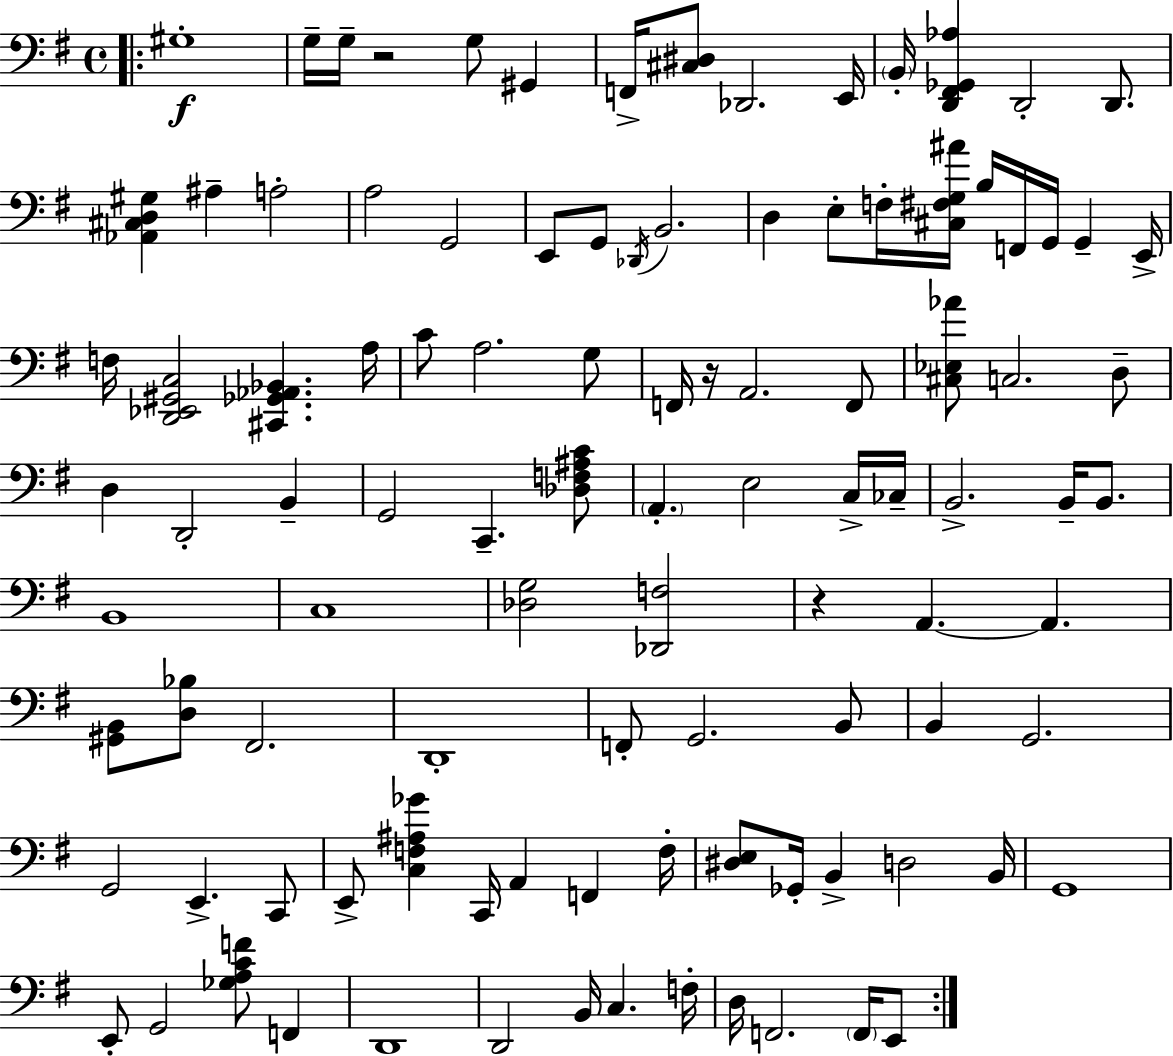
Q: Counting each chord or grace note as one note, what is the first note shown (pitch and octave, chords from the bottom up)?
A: G#3